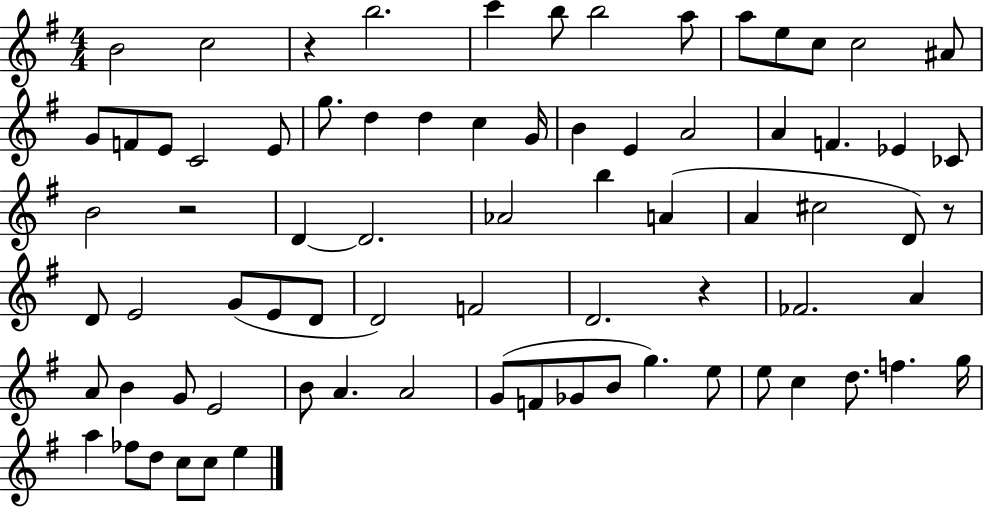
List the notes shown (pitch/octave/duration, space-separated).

B4/h C5/h R/q B5/h. C6/q B5/e B5/h A5/e A5/e E5/e C5/e C5/h A#4/e G4/e F4/e E4/e C4/h E4/e G5/e. D5/q D5/q C5/q G4/s B4/q E4/q A4/h A4/q F4/q. Eb4/q Cb4/e B4/h R/h D4/q D4/h. Ab4/h B5/q A4/q A4/q C#5/h D4/e R/e D4/e E4/h G4/e E4/e D4/e D4/h F4/h D4/h. R/q Fb4/h. A4/q A4/e B4/q G4/e E4/h B4/e A4/q. A4/h G4/e F4/e Gb4/e B4/e G5/q. E5/e E5/e C5/q D5/e. F5/q. G5/s A5/q Fb5/e D5/e C5/e C5/e E5/q